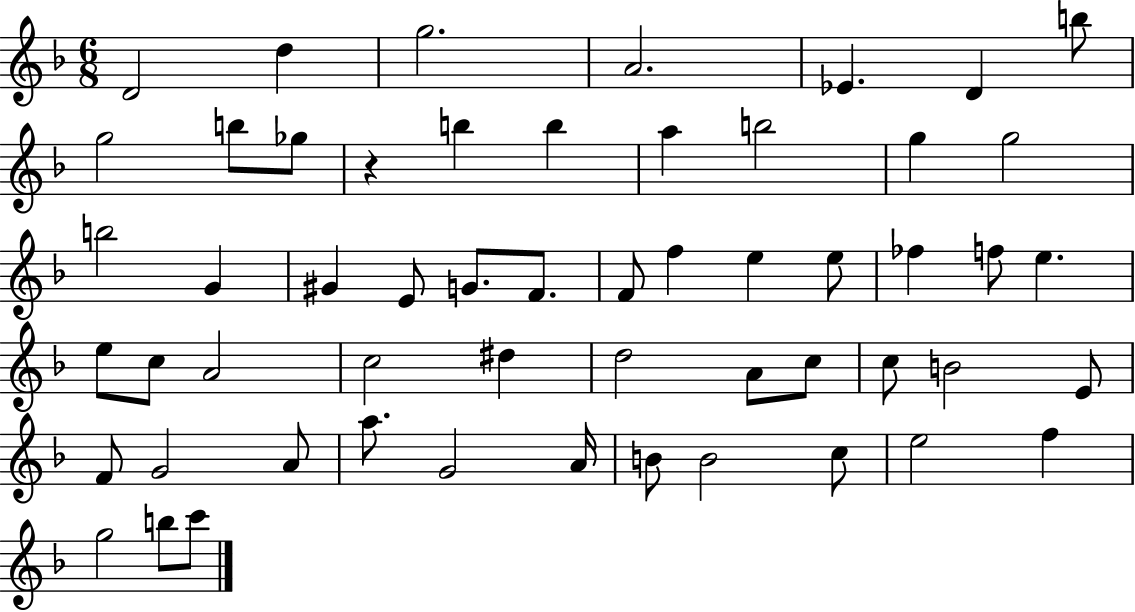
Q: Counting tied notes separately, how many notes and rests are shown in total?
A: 55